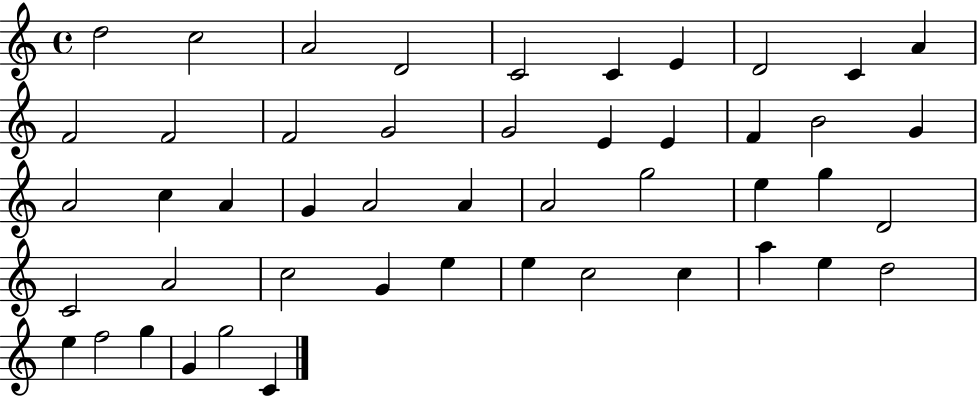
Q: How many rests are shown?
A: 0